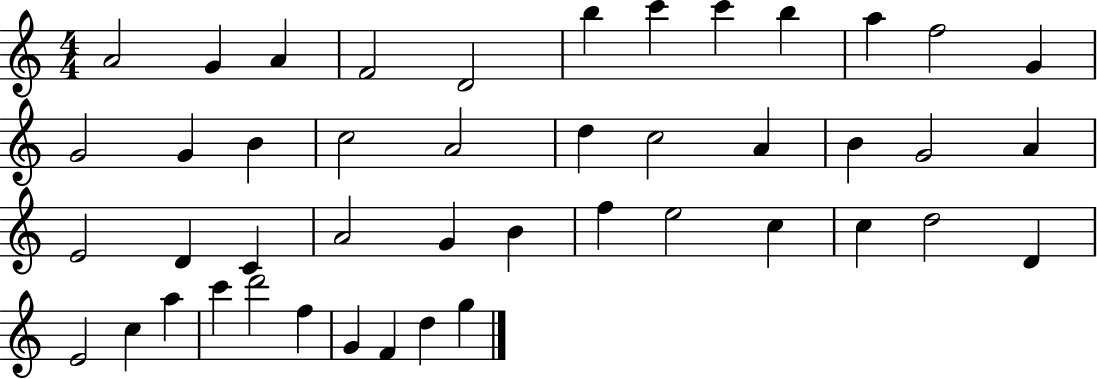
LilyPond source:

{
  \clef treble
  \numericTimeSignature
  \time 4/4
  \key c \major
  a'2 g'4 a'4 | f'2 d'2 | b''4 c'''4 c'''4 b''4 | a''4 f''2 g'4 | \break g'2 g'4 b'4 | c''2 a'2 | d''4 c''2 a'4 | b'4 g'2 a'4 | \break e'2 d'4 c'4 | a'2 g'4 b'4 | f''4 e''2 c''4 | c''4 d''2 d'4 | \break e'2 c''4 a''4 | c'''4 d'''2 f''4 | g'4 f'4 d''4 g''4 | \bar "|."
}